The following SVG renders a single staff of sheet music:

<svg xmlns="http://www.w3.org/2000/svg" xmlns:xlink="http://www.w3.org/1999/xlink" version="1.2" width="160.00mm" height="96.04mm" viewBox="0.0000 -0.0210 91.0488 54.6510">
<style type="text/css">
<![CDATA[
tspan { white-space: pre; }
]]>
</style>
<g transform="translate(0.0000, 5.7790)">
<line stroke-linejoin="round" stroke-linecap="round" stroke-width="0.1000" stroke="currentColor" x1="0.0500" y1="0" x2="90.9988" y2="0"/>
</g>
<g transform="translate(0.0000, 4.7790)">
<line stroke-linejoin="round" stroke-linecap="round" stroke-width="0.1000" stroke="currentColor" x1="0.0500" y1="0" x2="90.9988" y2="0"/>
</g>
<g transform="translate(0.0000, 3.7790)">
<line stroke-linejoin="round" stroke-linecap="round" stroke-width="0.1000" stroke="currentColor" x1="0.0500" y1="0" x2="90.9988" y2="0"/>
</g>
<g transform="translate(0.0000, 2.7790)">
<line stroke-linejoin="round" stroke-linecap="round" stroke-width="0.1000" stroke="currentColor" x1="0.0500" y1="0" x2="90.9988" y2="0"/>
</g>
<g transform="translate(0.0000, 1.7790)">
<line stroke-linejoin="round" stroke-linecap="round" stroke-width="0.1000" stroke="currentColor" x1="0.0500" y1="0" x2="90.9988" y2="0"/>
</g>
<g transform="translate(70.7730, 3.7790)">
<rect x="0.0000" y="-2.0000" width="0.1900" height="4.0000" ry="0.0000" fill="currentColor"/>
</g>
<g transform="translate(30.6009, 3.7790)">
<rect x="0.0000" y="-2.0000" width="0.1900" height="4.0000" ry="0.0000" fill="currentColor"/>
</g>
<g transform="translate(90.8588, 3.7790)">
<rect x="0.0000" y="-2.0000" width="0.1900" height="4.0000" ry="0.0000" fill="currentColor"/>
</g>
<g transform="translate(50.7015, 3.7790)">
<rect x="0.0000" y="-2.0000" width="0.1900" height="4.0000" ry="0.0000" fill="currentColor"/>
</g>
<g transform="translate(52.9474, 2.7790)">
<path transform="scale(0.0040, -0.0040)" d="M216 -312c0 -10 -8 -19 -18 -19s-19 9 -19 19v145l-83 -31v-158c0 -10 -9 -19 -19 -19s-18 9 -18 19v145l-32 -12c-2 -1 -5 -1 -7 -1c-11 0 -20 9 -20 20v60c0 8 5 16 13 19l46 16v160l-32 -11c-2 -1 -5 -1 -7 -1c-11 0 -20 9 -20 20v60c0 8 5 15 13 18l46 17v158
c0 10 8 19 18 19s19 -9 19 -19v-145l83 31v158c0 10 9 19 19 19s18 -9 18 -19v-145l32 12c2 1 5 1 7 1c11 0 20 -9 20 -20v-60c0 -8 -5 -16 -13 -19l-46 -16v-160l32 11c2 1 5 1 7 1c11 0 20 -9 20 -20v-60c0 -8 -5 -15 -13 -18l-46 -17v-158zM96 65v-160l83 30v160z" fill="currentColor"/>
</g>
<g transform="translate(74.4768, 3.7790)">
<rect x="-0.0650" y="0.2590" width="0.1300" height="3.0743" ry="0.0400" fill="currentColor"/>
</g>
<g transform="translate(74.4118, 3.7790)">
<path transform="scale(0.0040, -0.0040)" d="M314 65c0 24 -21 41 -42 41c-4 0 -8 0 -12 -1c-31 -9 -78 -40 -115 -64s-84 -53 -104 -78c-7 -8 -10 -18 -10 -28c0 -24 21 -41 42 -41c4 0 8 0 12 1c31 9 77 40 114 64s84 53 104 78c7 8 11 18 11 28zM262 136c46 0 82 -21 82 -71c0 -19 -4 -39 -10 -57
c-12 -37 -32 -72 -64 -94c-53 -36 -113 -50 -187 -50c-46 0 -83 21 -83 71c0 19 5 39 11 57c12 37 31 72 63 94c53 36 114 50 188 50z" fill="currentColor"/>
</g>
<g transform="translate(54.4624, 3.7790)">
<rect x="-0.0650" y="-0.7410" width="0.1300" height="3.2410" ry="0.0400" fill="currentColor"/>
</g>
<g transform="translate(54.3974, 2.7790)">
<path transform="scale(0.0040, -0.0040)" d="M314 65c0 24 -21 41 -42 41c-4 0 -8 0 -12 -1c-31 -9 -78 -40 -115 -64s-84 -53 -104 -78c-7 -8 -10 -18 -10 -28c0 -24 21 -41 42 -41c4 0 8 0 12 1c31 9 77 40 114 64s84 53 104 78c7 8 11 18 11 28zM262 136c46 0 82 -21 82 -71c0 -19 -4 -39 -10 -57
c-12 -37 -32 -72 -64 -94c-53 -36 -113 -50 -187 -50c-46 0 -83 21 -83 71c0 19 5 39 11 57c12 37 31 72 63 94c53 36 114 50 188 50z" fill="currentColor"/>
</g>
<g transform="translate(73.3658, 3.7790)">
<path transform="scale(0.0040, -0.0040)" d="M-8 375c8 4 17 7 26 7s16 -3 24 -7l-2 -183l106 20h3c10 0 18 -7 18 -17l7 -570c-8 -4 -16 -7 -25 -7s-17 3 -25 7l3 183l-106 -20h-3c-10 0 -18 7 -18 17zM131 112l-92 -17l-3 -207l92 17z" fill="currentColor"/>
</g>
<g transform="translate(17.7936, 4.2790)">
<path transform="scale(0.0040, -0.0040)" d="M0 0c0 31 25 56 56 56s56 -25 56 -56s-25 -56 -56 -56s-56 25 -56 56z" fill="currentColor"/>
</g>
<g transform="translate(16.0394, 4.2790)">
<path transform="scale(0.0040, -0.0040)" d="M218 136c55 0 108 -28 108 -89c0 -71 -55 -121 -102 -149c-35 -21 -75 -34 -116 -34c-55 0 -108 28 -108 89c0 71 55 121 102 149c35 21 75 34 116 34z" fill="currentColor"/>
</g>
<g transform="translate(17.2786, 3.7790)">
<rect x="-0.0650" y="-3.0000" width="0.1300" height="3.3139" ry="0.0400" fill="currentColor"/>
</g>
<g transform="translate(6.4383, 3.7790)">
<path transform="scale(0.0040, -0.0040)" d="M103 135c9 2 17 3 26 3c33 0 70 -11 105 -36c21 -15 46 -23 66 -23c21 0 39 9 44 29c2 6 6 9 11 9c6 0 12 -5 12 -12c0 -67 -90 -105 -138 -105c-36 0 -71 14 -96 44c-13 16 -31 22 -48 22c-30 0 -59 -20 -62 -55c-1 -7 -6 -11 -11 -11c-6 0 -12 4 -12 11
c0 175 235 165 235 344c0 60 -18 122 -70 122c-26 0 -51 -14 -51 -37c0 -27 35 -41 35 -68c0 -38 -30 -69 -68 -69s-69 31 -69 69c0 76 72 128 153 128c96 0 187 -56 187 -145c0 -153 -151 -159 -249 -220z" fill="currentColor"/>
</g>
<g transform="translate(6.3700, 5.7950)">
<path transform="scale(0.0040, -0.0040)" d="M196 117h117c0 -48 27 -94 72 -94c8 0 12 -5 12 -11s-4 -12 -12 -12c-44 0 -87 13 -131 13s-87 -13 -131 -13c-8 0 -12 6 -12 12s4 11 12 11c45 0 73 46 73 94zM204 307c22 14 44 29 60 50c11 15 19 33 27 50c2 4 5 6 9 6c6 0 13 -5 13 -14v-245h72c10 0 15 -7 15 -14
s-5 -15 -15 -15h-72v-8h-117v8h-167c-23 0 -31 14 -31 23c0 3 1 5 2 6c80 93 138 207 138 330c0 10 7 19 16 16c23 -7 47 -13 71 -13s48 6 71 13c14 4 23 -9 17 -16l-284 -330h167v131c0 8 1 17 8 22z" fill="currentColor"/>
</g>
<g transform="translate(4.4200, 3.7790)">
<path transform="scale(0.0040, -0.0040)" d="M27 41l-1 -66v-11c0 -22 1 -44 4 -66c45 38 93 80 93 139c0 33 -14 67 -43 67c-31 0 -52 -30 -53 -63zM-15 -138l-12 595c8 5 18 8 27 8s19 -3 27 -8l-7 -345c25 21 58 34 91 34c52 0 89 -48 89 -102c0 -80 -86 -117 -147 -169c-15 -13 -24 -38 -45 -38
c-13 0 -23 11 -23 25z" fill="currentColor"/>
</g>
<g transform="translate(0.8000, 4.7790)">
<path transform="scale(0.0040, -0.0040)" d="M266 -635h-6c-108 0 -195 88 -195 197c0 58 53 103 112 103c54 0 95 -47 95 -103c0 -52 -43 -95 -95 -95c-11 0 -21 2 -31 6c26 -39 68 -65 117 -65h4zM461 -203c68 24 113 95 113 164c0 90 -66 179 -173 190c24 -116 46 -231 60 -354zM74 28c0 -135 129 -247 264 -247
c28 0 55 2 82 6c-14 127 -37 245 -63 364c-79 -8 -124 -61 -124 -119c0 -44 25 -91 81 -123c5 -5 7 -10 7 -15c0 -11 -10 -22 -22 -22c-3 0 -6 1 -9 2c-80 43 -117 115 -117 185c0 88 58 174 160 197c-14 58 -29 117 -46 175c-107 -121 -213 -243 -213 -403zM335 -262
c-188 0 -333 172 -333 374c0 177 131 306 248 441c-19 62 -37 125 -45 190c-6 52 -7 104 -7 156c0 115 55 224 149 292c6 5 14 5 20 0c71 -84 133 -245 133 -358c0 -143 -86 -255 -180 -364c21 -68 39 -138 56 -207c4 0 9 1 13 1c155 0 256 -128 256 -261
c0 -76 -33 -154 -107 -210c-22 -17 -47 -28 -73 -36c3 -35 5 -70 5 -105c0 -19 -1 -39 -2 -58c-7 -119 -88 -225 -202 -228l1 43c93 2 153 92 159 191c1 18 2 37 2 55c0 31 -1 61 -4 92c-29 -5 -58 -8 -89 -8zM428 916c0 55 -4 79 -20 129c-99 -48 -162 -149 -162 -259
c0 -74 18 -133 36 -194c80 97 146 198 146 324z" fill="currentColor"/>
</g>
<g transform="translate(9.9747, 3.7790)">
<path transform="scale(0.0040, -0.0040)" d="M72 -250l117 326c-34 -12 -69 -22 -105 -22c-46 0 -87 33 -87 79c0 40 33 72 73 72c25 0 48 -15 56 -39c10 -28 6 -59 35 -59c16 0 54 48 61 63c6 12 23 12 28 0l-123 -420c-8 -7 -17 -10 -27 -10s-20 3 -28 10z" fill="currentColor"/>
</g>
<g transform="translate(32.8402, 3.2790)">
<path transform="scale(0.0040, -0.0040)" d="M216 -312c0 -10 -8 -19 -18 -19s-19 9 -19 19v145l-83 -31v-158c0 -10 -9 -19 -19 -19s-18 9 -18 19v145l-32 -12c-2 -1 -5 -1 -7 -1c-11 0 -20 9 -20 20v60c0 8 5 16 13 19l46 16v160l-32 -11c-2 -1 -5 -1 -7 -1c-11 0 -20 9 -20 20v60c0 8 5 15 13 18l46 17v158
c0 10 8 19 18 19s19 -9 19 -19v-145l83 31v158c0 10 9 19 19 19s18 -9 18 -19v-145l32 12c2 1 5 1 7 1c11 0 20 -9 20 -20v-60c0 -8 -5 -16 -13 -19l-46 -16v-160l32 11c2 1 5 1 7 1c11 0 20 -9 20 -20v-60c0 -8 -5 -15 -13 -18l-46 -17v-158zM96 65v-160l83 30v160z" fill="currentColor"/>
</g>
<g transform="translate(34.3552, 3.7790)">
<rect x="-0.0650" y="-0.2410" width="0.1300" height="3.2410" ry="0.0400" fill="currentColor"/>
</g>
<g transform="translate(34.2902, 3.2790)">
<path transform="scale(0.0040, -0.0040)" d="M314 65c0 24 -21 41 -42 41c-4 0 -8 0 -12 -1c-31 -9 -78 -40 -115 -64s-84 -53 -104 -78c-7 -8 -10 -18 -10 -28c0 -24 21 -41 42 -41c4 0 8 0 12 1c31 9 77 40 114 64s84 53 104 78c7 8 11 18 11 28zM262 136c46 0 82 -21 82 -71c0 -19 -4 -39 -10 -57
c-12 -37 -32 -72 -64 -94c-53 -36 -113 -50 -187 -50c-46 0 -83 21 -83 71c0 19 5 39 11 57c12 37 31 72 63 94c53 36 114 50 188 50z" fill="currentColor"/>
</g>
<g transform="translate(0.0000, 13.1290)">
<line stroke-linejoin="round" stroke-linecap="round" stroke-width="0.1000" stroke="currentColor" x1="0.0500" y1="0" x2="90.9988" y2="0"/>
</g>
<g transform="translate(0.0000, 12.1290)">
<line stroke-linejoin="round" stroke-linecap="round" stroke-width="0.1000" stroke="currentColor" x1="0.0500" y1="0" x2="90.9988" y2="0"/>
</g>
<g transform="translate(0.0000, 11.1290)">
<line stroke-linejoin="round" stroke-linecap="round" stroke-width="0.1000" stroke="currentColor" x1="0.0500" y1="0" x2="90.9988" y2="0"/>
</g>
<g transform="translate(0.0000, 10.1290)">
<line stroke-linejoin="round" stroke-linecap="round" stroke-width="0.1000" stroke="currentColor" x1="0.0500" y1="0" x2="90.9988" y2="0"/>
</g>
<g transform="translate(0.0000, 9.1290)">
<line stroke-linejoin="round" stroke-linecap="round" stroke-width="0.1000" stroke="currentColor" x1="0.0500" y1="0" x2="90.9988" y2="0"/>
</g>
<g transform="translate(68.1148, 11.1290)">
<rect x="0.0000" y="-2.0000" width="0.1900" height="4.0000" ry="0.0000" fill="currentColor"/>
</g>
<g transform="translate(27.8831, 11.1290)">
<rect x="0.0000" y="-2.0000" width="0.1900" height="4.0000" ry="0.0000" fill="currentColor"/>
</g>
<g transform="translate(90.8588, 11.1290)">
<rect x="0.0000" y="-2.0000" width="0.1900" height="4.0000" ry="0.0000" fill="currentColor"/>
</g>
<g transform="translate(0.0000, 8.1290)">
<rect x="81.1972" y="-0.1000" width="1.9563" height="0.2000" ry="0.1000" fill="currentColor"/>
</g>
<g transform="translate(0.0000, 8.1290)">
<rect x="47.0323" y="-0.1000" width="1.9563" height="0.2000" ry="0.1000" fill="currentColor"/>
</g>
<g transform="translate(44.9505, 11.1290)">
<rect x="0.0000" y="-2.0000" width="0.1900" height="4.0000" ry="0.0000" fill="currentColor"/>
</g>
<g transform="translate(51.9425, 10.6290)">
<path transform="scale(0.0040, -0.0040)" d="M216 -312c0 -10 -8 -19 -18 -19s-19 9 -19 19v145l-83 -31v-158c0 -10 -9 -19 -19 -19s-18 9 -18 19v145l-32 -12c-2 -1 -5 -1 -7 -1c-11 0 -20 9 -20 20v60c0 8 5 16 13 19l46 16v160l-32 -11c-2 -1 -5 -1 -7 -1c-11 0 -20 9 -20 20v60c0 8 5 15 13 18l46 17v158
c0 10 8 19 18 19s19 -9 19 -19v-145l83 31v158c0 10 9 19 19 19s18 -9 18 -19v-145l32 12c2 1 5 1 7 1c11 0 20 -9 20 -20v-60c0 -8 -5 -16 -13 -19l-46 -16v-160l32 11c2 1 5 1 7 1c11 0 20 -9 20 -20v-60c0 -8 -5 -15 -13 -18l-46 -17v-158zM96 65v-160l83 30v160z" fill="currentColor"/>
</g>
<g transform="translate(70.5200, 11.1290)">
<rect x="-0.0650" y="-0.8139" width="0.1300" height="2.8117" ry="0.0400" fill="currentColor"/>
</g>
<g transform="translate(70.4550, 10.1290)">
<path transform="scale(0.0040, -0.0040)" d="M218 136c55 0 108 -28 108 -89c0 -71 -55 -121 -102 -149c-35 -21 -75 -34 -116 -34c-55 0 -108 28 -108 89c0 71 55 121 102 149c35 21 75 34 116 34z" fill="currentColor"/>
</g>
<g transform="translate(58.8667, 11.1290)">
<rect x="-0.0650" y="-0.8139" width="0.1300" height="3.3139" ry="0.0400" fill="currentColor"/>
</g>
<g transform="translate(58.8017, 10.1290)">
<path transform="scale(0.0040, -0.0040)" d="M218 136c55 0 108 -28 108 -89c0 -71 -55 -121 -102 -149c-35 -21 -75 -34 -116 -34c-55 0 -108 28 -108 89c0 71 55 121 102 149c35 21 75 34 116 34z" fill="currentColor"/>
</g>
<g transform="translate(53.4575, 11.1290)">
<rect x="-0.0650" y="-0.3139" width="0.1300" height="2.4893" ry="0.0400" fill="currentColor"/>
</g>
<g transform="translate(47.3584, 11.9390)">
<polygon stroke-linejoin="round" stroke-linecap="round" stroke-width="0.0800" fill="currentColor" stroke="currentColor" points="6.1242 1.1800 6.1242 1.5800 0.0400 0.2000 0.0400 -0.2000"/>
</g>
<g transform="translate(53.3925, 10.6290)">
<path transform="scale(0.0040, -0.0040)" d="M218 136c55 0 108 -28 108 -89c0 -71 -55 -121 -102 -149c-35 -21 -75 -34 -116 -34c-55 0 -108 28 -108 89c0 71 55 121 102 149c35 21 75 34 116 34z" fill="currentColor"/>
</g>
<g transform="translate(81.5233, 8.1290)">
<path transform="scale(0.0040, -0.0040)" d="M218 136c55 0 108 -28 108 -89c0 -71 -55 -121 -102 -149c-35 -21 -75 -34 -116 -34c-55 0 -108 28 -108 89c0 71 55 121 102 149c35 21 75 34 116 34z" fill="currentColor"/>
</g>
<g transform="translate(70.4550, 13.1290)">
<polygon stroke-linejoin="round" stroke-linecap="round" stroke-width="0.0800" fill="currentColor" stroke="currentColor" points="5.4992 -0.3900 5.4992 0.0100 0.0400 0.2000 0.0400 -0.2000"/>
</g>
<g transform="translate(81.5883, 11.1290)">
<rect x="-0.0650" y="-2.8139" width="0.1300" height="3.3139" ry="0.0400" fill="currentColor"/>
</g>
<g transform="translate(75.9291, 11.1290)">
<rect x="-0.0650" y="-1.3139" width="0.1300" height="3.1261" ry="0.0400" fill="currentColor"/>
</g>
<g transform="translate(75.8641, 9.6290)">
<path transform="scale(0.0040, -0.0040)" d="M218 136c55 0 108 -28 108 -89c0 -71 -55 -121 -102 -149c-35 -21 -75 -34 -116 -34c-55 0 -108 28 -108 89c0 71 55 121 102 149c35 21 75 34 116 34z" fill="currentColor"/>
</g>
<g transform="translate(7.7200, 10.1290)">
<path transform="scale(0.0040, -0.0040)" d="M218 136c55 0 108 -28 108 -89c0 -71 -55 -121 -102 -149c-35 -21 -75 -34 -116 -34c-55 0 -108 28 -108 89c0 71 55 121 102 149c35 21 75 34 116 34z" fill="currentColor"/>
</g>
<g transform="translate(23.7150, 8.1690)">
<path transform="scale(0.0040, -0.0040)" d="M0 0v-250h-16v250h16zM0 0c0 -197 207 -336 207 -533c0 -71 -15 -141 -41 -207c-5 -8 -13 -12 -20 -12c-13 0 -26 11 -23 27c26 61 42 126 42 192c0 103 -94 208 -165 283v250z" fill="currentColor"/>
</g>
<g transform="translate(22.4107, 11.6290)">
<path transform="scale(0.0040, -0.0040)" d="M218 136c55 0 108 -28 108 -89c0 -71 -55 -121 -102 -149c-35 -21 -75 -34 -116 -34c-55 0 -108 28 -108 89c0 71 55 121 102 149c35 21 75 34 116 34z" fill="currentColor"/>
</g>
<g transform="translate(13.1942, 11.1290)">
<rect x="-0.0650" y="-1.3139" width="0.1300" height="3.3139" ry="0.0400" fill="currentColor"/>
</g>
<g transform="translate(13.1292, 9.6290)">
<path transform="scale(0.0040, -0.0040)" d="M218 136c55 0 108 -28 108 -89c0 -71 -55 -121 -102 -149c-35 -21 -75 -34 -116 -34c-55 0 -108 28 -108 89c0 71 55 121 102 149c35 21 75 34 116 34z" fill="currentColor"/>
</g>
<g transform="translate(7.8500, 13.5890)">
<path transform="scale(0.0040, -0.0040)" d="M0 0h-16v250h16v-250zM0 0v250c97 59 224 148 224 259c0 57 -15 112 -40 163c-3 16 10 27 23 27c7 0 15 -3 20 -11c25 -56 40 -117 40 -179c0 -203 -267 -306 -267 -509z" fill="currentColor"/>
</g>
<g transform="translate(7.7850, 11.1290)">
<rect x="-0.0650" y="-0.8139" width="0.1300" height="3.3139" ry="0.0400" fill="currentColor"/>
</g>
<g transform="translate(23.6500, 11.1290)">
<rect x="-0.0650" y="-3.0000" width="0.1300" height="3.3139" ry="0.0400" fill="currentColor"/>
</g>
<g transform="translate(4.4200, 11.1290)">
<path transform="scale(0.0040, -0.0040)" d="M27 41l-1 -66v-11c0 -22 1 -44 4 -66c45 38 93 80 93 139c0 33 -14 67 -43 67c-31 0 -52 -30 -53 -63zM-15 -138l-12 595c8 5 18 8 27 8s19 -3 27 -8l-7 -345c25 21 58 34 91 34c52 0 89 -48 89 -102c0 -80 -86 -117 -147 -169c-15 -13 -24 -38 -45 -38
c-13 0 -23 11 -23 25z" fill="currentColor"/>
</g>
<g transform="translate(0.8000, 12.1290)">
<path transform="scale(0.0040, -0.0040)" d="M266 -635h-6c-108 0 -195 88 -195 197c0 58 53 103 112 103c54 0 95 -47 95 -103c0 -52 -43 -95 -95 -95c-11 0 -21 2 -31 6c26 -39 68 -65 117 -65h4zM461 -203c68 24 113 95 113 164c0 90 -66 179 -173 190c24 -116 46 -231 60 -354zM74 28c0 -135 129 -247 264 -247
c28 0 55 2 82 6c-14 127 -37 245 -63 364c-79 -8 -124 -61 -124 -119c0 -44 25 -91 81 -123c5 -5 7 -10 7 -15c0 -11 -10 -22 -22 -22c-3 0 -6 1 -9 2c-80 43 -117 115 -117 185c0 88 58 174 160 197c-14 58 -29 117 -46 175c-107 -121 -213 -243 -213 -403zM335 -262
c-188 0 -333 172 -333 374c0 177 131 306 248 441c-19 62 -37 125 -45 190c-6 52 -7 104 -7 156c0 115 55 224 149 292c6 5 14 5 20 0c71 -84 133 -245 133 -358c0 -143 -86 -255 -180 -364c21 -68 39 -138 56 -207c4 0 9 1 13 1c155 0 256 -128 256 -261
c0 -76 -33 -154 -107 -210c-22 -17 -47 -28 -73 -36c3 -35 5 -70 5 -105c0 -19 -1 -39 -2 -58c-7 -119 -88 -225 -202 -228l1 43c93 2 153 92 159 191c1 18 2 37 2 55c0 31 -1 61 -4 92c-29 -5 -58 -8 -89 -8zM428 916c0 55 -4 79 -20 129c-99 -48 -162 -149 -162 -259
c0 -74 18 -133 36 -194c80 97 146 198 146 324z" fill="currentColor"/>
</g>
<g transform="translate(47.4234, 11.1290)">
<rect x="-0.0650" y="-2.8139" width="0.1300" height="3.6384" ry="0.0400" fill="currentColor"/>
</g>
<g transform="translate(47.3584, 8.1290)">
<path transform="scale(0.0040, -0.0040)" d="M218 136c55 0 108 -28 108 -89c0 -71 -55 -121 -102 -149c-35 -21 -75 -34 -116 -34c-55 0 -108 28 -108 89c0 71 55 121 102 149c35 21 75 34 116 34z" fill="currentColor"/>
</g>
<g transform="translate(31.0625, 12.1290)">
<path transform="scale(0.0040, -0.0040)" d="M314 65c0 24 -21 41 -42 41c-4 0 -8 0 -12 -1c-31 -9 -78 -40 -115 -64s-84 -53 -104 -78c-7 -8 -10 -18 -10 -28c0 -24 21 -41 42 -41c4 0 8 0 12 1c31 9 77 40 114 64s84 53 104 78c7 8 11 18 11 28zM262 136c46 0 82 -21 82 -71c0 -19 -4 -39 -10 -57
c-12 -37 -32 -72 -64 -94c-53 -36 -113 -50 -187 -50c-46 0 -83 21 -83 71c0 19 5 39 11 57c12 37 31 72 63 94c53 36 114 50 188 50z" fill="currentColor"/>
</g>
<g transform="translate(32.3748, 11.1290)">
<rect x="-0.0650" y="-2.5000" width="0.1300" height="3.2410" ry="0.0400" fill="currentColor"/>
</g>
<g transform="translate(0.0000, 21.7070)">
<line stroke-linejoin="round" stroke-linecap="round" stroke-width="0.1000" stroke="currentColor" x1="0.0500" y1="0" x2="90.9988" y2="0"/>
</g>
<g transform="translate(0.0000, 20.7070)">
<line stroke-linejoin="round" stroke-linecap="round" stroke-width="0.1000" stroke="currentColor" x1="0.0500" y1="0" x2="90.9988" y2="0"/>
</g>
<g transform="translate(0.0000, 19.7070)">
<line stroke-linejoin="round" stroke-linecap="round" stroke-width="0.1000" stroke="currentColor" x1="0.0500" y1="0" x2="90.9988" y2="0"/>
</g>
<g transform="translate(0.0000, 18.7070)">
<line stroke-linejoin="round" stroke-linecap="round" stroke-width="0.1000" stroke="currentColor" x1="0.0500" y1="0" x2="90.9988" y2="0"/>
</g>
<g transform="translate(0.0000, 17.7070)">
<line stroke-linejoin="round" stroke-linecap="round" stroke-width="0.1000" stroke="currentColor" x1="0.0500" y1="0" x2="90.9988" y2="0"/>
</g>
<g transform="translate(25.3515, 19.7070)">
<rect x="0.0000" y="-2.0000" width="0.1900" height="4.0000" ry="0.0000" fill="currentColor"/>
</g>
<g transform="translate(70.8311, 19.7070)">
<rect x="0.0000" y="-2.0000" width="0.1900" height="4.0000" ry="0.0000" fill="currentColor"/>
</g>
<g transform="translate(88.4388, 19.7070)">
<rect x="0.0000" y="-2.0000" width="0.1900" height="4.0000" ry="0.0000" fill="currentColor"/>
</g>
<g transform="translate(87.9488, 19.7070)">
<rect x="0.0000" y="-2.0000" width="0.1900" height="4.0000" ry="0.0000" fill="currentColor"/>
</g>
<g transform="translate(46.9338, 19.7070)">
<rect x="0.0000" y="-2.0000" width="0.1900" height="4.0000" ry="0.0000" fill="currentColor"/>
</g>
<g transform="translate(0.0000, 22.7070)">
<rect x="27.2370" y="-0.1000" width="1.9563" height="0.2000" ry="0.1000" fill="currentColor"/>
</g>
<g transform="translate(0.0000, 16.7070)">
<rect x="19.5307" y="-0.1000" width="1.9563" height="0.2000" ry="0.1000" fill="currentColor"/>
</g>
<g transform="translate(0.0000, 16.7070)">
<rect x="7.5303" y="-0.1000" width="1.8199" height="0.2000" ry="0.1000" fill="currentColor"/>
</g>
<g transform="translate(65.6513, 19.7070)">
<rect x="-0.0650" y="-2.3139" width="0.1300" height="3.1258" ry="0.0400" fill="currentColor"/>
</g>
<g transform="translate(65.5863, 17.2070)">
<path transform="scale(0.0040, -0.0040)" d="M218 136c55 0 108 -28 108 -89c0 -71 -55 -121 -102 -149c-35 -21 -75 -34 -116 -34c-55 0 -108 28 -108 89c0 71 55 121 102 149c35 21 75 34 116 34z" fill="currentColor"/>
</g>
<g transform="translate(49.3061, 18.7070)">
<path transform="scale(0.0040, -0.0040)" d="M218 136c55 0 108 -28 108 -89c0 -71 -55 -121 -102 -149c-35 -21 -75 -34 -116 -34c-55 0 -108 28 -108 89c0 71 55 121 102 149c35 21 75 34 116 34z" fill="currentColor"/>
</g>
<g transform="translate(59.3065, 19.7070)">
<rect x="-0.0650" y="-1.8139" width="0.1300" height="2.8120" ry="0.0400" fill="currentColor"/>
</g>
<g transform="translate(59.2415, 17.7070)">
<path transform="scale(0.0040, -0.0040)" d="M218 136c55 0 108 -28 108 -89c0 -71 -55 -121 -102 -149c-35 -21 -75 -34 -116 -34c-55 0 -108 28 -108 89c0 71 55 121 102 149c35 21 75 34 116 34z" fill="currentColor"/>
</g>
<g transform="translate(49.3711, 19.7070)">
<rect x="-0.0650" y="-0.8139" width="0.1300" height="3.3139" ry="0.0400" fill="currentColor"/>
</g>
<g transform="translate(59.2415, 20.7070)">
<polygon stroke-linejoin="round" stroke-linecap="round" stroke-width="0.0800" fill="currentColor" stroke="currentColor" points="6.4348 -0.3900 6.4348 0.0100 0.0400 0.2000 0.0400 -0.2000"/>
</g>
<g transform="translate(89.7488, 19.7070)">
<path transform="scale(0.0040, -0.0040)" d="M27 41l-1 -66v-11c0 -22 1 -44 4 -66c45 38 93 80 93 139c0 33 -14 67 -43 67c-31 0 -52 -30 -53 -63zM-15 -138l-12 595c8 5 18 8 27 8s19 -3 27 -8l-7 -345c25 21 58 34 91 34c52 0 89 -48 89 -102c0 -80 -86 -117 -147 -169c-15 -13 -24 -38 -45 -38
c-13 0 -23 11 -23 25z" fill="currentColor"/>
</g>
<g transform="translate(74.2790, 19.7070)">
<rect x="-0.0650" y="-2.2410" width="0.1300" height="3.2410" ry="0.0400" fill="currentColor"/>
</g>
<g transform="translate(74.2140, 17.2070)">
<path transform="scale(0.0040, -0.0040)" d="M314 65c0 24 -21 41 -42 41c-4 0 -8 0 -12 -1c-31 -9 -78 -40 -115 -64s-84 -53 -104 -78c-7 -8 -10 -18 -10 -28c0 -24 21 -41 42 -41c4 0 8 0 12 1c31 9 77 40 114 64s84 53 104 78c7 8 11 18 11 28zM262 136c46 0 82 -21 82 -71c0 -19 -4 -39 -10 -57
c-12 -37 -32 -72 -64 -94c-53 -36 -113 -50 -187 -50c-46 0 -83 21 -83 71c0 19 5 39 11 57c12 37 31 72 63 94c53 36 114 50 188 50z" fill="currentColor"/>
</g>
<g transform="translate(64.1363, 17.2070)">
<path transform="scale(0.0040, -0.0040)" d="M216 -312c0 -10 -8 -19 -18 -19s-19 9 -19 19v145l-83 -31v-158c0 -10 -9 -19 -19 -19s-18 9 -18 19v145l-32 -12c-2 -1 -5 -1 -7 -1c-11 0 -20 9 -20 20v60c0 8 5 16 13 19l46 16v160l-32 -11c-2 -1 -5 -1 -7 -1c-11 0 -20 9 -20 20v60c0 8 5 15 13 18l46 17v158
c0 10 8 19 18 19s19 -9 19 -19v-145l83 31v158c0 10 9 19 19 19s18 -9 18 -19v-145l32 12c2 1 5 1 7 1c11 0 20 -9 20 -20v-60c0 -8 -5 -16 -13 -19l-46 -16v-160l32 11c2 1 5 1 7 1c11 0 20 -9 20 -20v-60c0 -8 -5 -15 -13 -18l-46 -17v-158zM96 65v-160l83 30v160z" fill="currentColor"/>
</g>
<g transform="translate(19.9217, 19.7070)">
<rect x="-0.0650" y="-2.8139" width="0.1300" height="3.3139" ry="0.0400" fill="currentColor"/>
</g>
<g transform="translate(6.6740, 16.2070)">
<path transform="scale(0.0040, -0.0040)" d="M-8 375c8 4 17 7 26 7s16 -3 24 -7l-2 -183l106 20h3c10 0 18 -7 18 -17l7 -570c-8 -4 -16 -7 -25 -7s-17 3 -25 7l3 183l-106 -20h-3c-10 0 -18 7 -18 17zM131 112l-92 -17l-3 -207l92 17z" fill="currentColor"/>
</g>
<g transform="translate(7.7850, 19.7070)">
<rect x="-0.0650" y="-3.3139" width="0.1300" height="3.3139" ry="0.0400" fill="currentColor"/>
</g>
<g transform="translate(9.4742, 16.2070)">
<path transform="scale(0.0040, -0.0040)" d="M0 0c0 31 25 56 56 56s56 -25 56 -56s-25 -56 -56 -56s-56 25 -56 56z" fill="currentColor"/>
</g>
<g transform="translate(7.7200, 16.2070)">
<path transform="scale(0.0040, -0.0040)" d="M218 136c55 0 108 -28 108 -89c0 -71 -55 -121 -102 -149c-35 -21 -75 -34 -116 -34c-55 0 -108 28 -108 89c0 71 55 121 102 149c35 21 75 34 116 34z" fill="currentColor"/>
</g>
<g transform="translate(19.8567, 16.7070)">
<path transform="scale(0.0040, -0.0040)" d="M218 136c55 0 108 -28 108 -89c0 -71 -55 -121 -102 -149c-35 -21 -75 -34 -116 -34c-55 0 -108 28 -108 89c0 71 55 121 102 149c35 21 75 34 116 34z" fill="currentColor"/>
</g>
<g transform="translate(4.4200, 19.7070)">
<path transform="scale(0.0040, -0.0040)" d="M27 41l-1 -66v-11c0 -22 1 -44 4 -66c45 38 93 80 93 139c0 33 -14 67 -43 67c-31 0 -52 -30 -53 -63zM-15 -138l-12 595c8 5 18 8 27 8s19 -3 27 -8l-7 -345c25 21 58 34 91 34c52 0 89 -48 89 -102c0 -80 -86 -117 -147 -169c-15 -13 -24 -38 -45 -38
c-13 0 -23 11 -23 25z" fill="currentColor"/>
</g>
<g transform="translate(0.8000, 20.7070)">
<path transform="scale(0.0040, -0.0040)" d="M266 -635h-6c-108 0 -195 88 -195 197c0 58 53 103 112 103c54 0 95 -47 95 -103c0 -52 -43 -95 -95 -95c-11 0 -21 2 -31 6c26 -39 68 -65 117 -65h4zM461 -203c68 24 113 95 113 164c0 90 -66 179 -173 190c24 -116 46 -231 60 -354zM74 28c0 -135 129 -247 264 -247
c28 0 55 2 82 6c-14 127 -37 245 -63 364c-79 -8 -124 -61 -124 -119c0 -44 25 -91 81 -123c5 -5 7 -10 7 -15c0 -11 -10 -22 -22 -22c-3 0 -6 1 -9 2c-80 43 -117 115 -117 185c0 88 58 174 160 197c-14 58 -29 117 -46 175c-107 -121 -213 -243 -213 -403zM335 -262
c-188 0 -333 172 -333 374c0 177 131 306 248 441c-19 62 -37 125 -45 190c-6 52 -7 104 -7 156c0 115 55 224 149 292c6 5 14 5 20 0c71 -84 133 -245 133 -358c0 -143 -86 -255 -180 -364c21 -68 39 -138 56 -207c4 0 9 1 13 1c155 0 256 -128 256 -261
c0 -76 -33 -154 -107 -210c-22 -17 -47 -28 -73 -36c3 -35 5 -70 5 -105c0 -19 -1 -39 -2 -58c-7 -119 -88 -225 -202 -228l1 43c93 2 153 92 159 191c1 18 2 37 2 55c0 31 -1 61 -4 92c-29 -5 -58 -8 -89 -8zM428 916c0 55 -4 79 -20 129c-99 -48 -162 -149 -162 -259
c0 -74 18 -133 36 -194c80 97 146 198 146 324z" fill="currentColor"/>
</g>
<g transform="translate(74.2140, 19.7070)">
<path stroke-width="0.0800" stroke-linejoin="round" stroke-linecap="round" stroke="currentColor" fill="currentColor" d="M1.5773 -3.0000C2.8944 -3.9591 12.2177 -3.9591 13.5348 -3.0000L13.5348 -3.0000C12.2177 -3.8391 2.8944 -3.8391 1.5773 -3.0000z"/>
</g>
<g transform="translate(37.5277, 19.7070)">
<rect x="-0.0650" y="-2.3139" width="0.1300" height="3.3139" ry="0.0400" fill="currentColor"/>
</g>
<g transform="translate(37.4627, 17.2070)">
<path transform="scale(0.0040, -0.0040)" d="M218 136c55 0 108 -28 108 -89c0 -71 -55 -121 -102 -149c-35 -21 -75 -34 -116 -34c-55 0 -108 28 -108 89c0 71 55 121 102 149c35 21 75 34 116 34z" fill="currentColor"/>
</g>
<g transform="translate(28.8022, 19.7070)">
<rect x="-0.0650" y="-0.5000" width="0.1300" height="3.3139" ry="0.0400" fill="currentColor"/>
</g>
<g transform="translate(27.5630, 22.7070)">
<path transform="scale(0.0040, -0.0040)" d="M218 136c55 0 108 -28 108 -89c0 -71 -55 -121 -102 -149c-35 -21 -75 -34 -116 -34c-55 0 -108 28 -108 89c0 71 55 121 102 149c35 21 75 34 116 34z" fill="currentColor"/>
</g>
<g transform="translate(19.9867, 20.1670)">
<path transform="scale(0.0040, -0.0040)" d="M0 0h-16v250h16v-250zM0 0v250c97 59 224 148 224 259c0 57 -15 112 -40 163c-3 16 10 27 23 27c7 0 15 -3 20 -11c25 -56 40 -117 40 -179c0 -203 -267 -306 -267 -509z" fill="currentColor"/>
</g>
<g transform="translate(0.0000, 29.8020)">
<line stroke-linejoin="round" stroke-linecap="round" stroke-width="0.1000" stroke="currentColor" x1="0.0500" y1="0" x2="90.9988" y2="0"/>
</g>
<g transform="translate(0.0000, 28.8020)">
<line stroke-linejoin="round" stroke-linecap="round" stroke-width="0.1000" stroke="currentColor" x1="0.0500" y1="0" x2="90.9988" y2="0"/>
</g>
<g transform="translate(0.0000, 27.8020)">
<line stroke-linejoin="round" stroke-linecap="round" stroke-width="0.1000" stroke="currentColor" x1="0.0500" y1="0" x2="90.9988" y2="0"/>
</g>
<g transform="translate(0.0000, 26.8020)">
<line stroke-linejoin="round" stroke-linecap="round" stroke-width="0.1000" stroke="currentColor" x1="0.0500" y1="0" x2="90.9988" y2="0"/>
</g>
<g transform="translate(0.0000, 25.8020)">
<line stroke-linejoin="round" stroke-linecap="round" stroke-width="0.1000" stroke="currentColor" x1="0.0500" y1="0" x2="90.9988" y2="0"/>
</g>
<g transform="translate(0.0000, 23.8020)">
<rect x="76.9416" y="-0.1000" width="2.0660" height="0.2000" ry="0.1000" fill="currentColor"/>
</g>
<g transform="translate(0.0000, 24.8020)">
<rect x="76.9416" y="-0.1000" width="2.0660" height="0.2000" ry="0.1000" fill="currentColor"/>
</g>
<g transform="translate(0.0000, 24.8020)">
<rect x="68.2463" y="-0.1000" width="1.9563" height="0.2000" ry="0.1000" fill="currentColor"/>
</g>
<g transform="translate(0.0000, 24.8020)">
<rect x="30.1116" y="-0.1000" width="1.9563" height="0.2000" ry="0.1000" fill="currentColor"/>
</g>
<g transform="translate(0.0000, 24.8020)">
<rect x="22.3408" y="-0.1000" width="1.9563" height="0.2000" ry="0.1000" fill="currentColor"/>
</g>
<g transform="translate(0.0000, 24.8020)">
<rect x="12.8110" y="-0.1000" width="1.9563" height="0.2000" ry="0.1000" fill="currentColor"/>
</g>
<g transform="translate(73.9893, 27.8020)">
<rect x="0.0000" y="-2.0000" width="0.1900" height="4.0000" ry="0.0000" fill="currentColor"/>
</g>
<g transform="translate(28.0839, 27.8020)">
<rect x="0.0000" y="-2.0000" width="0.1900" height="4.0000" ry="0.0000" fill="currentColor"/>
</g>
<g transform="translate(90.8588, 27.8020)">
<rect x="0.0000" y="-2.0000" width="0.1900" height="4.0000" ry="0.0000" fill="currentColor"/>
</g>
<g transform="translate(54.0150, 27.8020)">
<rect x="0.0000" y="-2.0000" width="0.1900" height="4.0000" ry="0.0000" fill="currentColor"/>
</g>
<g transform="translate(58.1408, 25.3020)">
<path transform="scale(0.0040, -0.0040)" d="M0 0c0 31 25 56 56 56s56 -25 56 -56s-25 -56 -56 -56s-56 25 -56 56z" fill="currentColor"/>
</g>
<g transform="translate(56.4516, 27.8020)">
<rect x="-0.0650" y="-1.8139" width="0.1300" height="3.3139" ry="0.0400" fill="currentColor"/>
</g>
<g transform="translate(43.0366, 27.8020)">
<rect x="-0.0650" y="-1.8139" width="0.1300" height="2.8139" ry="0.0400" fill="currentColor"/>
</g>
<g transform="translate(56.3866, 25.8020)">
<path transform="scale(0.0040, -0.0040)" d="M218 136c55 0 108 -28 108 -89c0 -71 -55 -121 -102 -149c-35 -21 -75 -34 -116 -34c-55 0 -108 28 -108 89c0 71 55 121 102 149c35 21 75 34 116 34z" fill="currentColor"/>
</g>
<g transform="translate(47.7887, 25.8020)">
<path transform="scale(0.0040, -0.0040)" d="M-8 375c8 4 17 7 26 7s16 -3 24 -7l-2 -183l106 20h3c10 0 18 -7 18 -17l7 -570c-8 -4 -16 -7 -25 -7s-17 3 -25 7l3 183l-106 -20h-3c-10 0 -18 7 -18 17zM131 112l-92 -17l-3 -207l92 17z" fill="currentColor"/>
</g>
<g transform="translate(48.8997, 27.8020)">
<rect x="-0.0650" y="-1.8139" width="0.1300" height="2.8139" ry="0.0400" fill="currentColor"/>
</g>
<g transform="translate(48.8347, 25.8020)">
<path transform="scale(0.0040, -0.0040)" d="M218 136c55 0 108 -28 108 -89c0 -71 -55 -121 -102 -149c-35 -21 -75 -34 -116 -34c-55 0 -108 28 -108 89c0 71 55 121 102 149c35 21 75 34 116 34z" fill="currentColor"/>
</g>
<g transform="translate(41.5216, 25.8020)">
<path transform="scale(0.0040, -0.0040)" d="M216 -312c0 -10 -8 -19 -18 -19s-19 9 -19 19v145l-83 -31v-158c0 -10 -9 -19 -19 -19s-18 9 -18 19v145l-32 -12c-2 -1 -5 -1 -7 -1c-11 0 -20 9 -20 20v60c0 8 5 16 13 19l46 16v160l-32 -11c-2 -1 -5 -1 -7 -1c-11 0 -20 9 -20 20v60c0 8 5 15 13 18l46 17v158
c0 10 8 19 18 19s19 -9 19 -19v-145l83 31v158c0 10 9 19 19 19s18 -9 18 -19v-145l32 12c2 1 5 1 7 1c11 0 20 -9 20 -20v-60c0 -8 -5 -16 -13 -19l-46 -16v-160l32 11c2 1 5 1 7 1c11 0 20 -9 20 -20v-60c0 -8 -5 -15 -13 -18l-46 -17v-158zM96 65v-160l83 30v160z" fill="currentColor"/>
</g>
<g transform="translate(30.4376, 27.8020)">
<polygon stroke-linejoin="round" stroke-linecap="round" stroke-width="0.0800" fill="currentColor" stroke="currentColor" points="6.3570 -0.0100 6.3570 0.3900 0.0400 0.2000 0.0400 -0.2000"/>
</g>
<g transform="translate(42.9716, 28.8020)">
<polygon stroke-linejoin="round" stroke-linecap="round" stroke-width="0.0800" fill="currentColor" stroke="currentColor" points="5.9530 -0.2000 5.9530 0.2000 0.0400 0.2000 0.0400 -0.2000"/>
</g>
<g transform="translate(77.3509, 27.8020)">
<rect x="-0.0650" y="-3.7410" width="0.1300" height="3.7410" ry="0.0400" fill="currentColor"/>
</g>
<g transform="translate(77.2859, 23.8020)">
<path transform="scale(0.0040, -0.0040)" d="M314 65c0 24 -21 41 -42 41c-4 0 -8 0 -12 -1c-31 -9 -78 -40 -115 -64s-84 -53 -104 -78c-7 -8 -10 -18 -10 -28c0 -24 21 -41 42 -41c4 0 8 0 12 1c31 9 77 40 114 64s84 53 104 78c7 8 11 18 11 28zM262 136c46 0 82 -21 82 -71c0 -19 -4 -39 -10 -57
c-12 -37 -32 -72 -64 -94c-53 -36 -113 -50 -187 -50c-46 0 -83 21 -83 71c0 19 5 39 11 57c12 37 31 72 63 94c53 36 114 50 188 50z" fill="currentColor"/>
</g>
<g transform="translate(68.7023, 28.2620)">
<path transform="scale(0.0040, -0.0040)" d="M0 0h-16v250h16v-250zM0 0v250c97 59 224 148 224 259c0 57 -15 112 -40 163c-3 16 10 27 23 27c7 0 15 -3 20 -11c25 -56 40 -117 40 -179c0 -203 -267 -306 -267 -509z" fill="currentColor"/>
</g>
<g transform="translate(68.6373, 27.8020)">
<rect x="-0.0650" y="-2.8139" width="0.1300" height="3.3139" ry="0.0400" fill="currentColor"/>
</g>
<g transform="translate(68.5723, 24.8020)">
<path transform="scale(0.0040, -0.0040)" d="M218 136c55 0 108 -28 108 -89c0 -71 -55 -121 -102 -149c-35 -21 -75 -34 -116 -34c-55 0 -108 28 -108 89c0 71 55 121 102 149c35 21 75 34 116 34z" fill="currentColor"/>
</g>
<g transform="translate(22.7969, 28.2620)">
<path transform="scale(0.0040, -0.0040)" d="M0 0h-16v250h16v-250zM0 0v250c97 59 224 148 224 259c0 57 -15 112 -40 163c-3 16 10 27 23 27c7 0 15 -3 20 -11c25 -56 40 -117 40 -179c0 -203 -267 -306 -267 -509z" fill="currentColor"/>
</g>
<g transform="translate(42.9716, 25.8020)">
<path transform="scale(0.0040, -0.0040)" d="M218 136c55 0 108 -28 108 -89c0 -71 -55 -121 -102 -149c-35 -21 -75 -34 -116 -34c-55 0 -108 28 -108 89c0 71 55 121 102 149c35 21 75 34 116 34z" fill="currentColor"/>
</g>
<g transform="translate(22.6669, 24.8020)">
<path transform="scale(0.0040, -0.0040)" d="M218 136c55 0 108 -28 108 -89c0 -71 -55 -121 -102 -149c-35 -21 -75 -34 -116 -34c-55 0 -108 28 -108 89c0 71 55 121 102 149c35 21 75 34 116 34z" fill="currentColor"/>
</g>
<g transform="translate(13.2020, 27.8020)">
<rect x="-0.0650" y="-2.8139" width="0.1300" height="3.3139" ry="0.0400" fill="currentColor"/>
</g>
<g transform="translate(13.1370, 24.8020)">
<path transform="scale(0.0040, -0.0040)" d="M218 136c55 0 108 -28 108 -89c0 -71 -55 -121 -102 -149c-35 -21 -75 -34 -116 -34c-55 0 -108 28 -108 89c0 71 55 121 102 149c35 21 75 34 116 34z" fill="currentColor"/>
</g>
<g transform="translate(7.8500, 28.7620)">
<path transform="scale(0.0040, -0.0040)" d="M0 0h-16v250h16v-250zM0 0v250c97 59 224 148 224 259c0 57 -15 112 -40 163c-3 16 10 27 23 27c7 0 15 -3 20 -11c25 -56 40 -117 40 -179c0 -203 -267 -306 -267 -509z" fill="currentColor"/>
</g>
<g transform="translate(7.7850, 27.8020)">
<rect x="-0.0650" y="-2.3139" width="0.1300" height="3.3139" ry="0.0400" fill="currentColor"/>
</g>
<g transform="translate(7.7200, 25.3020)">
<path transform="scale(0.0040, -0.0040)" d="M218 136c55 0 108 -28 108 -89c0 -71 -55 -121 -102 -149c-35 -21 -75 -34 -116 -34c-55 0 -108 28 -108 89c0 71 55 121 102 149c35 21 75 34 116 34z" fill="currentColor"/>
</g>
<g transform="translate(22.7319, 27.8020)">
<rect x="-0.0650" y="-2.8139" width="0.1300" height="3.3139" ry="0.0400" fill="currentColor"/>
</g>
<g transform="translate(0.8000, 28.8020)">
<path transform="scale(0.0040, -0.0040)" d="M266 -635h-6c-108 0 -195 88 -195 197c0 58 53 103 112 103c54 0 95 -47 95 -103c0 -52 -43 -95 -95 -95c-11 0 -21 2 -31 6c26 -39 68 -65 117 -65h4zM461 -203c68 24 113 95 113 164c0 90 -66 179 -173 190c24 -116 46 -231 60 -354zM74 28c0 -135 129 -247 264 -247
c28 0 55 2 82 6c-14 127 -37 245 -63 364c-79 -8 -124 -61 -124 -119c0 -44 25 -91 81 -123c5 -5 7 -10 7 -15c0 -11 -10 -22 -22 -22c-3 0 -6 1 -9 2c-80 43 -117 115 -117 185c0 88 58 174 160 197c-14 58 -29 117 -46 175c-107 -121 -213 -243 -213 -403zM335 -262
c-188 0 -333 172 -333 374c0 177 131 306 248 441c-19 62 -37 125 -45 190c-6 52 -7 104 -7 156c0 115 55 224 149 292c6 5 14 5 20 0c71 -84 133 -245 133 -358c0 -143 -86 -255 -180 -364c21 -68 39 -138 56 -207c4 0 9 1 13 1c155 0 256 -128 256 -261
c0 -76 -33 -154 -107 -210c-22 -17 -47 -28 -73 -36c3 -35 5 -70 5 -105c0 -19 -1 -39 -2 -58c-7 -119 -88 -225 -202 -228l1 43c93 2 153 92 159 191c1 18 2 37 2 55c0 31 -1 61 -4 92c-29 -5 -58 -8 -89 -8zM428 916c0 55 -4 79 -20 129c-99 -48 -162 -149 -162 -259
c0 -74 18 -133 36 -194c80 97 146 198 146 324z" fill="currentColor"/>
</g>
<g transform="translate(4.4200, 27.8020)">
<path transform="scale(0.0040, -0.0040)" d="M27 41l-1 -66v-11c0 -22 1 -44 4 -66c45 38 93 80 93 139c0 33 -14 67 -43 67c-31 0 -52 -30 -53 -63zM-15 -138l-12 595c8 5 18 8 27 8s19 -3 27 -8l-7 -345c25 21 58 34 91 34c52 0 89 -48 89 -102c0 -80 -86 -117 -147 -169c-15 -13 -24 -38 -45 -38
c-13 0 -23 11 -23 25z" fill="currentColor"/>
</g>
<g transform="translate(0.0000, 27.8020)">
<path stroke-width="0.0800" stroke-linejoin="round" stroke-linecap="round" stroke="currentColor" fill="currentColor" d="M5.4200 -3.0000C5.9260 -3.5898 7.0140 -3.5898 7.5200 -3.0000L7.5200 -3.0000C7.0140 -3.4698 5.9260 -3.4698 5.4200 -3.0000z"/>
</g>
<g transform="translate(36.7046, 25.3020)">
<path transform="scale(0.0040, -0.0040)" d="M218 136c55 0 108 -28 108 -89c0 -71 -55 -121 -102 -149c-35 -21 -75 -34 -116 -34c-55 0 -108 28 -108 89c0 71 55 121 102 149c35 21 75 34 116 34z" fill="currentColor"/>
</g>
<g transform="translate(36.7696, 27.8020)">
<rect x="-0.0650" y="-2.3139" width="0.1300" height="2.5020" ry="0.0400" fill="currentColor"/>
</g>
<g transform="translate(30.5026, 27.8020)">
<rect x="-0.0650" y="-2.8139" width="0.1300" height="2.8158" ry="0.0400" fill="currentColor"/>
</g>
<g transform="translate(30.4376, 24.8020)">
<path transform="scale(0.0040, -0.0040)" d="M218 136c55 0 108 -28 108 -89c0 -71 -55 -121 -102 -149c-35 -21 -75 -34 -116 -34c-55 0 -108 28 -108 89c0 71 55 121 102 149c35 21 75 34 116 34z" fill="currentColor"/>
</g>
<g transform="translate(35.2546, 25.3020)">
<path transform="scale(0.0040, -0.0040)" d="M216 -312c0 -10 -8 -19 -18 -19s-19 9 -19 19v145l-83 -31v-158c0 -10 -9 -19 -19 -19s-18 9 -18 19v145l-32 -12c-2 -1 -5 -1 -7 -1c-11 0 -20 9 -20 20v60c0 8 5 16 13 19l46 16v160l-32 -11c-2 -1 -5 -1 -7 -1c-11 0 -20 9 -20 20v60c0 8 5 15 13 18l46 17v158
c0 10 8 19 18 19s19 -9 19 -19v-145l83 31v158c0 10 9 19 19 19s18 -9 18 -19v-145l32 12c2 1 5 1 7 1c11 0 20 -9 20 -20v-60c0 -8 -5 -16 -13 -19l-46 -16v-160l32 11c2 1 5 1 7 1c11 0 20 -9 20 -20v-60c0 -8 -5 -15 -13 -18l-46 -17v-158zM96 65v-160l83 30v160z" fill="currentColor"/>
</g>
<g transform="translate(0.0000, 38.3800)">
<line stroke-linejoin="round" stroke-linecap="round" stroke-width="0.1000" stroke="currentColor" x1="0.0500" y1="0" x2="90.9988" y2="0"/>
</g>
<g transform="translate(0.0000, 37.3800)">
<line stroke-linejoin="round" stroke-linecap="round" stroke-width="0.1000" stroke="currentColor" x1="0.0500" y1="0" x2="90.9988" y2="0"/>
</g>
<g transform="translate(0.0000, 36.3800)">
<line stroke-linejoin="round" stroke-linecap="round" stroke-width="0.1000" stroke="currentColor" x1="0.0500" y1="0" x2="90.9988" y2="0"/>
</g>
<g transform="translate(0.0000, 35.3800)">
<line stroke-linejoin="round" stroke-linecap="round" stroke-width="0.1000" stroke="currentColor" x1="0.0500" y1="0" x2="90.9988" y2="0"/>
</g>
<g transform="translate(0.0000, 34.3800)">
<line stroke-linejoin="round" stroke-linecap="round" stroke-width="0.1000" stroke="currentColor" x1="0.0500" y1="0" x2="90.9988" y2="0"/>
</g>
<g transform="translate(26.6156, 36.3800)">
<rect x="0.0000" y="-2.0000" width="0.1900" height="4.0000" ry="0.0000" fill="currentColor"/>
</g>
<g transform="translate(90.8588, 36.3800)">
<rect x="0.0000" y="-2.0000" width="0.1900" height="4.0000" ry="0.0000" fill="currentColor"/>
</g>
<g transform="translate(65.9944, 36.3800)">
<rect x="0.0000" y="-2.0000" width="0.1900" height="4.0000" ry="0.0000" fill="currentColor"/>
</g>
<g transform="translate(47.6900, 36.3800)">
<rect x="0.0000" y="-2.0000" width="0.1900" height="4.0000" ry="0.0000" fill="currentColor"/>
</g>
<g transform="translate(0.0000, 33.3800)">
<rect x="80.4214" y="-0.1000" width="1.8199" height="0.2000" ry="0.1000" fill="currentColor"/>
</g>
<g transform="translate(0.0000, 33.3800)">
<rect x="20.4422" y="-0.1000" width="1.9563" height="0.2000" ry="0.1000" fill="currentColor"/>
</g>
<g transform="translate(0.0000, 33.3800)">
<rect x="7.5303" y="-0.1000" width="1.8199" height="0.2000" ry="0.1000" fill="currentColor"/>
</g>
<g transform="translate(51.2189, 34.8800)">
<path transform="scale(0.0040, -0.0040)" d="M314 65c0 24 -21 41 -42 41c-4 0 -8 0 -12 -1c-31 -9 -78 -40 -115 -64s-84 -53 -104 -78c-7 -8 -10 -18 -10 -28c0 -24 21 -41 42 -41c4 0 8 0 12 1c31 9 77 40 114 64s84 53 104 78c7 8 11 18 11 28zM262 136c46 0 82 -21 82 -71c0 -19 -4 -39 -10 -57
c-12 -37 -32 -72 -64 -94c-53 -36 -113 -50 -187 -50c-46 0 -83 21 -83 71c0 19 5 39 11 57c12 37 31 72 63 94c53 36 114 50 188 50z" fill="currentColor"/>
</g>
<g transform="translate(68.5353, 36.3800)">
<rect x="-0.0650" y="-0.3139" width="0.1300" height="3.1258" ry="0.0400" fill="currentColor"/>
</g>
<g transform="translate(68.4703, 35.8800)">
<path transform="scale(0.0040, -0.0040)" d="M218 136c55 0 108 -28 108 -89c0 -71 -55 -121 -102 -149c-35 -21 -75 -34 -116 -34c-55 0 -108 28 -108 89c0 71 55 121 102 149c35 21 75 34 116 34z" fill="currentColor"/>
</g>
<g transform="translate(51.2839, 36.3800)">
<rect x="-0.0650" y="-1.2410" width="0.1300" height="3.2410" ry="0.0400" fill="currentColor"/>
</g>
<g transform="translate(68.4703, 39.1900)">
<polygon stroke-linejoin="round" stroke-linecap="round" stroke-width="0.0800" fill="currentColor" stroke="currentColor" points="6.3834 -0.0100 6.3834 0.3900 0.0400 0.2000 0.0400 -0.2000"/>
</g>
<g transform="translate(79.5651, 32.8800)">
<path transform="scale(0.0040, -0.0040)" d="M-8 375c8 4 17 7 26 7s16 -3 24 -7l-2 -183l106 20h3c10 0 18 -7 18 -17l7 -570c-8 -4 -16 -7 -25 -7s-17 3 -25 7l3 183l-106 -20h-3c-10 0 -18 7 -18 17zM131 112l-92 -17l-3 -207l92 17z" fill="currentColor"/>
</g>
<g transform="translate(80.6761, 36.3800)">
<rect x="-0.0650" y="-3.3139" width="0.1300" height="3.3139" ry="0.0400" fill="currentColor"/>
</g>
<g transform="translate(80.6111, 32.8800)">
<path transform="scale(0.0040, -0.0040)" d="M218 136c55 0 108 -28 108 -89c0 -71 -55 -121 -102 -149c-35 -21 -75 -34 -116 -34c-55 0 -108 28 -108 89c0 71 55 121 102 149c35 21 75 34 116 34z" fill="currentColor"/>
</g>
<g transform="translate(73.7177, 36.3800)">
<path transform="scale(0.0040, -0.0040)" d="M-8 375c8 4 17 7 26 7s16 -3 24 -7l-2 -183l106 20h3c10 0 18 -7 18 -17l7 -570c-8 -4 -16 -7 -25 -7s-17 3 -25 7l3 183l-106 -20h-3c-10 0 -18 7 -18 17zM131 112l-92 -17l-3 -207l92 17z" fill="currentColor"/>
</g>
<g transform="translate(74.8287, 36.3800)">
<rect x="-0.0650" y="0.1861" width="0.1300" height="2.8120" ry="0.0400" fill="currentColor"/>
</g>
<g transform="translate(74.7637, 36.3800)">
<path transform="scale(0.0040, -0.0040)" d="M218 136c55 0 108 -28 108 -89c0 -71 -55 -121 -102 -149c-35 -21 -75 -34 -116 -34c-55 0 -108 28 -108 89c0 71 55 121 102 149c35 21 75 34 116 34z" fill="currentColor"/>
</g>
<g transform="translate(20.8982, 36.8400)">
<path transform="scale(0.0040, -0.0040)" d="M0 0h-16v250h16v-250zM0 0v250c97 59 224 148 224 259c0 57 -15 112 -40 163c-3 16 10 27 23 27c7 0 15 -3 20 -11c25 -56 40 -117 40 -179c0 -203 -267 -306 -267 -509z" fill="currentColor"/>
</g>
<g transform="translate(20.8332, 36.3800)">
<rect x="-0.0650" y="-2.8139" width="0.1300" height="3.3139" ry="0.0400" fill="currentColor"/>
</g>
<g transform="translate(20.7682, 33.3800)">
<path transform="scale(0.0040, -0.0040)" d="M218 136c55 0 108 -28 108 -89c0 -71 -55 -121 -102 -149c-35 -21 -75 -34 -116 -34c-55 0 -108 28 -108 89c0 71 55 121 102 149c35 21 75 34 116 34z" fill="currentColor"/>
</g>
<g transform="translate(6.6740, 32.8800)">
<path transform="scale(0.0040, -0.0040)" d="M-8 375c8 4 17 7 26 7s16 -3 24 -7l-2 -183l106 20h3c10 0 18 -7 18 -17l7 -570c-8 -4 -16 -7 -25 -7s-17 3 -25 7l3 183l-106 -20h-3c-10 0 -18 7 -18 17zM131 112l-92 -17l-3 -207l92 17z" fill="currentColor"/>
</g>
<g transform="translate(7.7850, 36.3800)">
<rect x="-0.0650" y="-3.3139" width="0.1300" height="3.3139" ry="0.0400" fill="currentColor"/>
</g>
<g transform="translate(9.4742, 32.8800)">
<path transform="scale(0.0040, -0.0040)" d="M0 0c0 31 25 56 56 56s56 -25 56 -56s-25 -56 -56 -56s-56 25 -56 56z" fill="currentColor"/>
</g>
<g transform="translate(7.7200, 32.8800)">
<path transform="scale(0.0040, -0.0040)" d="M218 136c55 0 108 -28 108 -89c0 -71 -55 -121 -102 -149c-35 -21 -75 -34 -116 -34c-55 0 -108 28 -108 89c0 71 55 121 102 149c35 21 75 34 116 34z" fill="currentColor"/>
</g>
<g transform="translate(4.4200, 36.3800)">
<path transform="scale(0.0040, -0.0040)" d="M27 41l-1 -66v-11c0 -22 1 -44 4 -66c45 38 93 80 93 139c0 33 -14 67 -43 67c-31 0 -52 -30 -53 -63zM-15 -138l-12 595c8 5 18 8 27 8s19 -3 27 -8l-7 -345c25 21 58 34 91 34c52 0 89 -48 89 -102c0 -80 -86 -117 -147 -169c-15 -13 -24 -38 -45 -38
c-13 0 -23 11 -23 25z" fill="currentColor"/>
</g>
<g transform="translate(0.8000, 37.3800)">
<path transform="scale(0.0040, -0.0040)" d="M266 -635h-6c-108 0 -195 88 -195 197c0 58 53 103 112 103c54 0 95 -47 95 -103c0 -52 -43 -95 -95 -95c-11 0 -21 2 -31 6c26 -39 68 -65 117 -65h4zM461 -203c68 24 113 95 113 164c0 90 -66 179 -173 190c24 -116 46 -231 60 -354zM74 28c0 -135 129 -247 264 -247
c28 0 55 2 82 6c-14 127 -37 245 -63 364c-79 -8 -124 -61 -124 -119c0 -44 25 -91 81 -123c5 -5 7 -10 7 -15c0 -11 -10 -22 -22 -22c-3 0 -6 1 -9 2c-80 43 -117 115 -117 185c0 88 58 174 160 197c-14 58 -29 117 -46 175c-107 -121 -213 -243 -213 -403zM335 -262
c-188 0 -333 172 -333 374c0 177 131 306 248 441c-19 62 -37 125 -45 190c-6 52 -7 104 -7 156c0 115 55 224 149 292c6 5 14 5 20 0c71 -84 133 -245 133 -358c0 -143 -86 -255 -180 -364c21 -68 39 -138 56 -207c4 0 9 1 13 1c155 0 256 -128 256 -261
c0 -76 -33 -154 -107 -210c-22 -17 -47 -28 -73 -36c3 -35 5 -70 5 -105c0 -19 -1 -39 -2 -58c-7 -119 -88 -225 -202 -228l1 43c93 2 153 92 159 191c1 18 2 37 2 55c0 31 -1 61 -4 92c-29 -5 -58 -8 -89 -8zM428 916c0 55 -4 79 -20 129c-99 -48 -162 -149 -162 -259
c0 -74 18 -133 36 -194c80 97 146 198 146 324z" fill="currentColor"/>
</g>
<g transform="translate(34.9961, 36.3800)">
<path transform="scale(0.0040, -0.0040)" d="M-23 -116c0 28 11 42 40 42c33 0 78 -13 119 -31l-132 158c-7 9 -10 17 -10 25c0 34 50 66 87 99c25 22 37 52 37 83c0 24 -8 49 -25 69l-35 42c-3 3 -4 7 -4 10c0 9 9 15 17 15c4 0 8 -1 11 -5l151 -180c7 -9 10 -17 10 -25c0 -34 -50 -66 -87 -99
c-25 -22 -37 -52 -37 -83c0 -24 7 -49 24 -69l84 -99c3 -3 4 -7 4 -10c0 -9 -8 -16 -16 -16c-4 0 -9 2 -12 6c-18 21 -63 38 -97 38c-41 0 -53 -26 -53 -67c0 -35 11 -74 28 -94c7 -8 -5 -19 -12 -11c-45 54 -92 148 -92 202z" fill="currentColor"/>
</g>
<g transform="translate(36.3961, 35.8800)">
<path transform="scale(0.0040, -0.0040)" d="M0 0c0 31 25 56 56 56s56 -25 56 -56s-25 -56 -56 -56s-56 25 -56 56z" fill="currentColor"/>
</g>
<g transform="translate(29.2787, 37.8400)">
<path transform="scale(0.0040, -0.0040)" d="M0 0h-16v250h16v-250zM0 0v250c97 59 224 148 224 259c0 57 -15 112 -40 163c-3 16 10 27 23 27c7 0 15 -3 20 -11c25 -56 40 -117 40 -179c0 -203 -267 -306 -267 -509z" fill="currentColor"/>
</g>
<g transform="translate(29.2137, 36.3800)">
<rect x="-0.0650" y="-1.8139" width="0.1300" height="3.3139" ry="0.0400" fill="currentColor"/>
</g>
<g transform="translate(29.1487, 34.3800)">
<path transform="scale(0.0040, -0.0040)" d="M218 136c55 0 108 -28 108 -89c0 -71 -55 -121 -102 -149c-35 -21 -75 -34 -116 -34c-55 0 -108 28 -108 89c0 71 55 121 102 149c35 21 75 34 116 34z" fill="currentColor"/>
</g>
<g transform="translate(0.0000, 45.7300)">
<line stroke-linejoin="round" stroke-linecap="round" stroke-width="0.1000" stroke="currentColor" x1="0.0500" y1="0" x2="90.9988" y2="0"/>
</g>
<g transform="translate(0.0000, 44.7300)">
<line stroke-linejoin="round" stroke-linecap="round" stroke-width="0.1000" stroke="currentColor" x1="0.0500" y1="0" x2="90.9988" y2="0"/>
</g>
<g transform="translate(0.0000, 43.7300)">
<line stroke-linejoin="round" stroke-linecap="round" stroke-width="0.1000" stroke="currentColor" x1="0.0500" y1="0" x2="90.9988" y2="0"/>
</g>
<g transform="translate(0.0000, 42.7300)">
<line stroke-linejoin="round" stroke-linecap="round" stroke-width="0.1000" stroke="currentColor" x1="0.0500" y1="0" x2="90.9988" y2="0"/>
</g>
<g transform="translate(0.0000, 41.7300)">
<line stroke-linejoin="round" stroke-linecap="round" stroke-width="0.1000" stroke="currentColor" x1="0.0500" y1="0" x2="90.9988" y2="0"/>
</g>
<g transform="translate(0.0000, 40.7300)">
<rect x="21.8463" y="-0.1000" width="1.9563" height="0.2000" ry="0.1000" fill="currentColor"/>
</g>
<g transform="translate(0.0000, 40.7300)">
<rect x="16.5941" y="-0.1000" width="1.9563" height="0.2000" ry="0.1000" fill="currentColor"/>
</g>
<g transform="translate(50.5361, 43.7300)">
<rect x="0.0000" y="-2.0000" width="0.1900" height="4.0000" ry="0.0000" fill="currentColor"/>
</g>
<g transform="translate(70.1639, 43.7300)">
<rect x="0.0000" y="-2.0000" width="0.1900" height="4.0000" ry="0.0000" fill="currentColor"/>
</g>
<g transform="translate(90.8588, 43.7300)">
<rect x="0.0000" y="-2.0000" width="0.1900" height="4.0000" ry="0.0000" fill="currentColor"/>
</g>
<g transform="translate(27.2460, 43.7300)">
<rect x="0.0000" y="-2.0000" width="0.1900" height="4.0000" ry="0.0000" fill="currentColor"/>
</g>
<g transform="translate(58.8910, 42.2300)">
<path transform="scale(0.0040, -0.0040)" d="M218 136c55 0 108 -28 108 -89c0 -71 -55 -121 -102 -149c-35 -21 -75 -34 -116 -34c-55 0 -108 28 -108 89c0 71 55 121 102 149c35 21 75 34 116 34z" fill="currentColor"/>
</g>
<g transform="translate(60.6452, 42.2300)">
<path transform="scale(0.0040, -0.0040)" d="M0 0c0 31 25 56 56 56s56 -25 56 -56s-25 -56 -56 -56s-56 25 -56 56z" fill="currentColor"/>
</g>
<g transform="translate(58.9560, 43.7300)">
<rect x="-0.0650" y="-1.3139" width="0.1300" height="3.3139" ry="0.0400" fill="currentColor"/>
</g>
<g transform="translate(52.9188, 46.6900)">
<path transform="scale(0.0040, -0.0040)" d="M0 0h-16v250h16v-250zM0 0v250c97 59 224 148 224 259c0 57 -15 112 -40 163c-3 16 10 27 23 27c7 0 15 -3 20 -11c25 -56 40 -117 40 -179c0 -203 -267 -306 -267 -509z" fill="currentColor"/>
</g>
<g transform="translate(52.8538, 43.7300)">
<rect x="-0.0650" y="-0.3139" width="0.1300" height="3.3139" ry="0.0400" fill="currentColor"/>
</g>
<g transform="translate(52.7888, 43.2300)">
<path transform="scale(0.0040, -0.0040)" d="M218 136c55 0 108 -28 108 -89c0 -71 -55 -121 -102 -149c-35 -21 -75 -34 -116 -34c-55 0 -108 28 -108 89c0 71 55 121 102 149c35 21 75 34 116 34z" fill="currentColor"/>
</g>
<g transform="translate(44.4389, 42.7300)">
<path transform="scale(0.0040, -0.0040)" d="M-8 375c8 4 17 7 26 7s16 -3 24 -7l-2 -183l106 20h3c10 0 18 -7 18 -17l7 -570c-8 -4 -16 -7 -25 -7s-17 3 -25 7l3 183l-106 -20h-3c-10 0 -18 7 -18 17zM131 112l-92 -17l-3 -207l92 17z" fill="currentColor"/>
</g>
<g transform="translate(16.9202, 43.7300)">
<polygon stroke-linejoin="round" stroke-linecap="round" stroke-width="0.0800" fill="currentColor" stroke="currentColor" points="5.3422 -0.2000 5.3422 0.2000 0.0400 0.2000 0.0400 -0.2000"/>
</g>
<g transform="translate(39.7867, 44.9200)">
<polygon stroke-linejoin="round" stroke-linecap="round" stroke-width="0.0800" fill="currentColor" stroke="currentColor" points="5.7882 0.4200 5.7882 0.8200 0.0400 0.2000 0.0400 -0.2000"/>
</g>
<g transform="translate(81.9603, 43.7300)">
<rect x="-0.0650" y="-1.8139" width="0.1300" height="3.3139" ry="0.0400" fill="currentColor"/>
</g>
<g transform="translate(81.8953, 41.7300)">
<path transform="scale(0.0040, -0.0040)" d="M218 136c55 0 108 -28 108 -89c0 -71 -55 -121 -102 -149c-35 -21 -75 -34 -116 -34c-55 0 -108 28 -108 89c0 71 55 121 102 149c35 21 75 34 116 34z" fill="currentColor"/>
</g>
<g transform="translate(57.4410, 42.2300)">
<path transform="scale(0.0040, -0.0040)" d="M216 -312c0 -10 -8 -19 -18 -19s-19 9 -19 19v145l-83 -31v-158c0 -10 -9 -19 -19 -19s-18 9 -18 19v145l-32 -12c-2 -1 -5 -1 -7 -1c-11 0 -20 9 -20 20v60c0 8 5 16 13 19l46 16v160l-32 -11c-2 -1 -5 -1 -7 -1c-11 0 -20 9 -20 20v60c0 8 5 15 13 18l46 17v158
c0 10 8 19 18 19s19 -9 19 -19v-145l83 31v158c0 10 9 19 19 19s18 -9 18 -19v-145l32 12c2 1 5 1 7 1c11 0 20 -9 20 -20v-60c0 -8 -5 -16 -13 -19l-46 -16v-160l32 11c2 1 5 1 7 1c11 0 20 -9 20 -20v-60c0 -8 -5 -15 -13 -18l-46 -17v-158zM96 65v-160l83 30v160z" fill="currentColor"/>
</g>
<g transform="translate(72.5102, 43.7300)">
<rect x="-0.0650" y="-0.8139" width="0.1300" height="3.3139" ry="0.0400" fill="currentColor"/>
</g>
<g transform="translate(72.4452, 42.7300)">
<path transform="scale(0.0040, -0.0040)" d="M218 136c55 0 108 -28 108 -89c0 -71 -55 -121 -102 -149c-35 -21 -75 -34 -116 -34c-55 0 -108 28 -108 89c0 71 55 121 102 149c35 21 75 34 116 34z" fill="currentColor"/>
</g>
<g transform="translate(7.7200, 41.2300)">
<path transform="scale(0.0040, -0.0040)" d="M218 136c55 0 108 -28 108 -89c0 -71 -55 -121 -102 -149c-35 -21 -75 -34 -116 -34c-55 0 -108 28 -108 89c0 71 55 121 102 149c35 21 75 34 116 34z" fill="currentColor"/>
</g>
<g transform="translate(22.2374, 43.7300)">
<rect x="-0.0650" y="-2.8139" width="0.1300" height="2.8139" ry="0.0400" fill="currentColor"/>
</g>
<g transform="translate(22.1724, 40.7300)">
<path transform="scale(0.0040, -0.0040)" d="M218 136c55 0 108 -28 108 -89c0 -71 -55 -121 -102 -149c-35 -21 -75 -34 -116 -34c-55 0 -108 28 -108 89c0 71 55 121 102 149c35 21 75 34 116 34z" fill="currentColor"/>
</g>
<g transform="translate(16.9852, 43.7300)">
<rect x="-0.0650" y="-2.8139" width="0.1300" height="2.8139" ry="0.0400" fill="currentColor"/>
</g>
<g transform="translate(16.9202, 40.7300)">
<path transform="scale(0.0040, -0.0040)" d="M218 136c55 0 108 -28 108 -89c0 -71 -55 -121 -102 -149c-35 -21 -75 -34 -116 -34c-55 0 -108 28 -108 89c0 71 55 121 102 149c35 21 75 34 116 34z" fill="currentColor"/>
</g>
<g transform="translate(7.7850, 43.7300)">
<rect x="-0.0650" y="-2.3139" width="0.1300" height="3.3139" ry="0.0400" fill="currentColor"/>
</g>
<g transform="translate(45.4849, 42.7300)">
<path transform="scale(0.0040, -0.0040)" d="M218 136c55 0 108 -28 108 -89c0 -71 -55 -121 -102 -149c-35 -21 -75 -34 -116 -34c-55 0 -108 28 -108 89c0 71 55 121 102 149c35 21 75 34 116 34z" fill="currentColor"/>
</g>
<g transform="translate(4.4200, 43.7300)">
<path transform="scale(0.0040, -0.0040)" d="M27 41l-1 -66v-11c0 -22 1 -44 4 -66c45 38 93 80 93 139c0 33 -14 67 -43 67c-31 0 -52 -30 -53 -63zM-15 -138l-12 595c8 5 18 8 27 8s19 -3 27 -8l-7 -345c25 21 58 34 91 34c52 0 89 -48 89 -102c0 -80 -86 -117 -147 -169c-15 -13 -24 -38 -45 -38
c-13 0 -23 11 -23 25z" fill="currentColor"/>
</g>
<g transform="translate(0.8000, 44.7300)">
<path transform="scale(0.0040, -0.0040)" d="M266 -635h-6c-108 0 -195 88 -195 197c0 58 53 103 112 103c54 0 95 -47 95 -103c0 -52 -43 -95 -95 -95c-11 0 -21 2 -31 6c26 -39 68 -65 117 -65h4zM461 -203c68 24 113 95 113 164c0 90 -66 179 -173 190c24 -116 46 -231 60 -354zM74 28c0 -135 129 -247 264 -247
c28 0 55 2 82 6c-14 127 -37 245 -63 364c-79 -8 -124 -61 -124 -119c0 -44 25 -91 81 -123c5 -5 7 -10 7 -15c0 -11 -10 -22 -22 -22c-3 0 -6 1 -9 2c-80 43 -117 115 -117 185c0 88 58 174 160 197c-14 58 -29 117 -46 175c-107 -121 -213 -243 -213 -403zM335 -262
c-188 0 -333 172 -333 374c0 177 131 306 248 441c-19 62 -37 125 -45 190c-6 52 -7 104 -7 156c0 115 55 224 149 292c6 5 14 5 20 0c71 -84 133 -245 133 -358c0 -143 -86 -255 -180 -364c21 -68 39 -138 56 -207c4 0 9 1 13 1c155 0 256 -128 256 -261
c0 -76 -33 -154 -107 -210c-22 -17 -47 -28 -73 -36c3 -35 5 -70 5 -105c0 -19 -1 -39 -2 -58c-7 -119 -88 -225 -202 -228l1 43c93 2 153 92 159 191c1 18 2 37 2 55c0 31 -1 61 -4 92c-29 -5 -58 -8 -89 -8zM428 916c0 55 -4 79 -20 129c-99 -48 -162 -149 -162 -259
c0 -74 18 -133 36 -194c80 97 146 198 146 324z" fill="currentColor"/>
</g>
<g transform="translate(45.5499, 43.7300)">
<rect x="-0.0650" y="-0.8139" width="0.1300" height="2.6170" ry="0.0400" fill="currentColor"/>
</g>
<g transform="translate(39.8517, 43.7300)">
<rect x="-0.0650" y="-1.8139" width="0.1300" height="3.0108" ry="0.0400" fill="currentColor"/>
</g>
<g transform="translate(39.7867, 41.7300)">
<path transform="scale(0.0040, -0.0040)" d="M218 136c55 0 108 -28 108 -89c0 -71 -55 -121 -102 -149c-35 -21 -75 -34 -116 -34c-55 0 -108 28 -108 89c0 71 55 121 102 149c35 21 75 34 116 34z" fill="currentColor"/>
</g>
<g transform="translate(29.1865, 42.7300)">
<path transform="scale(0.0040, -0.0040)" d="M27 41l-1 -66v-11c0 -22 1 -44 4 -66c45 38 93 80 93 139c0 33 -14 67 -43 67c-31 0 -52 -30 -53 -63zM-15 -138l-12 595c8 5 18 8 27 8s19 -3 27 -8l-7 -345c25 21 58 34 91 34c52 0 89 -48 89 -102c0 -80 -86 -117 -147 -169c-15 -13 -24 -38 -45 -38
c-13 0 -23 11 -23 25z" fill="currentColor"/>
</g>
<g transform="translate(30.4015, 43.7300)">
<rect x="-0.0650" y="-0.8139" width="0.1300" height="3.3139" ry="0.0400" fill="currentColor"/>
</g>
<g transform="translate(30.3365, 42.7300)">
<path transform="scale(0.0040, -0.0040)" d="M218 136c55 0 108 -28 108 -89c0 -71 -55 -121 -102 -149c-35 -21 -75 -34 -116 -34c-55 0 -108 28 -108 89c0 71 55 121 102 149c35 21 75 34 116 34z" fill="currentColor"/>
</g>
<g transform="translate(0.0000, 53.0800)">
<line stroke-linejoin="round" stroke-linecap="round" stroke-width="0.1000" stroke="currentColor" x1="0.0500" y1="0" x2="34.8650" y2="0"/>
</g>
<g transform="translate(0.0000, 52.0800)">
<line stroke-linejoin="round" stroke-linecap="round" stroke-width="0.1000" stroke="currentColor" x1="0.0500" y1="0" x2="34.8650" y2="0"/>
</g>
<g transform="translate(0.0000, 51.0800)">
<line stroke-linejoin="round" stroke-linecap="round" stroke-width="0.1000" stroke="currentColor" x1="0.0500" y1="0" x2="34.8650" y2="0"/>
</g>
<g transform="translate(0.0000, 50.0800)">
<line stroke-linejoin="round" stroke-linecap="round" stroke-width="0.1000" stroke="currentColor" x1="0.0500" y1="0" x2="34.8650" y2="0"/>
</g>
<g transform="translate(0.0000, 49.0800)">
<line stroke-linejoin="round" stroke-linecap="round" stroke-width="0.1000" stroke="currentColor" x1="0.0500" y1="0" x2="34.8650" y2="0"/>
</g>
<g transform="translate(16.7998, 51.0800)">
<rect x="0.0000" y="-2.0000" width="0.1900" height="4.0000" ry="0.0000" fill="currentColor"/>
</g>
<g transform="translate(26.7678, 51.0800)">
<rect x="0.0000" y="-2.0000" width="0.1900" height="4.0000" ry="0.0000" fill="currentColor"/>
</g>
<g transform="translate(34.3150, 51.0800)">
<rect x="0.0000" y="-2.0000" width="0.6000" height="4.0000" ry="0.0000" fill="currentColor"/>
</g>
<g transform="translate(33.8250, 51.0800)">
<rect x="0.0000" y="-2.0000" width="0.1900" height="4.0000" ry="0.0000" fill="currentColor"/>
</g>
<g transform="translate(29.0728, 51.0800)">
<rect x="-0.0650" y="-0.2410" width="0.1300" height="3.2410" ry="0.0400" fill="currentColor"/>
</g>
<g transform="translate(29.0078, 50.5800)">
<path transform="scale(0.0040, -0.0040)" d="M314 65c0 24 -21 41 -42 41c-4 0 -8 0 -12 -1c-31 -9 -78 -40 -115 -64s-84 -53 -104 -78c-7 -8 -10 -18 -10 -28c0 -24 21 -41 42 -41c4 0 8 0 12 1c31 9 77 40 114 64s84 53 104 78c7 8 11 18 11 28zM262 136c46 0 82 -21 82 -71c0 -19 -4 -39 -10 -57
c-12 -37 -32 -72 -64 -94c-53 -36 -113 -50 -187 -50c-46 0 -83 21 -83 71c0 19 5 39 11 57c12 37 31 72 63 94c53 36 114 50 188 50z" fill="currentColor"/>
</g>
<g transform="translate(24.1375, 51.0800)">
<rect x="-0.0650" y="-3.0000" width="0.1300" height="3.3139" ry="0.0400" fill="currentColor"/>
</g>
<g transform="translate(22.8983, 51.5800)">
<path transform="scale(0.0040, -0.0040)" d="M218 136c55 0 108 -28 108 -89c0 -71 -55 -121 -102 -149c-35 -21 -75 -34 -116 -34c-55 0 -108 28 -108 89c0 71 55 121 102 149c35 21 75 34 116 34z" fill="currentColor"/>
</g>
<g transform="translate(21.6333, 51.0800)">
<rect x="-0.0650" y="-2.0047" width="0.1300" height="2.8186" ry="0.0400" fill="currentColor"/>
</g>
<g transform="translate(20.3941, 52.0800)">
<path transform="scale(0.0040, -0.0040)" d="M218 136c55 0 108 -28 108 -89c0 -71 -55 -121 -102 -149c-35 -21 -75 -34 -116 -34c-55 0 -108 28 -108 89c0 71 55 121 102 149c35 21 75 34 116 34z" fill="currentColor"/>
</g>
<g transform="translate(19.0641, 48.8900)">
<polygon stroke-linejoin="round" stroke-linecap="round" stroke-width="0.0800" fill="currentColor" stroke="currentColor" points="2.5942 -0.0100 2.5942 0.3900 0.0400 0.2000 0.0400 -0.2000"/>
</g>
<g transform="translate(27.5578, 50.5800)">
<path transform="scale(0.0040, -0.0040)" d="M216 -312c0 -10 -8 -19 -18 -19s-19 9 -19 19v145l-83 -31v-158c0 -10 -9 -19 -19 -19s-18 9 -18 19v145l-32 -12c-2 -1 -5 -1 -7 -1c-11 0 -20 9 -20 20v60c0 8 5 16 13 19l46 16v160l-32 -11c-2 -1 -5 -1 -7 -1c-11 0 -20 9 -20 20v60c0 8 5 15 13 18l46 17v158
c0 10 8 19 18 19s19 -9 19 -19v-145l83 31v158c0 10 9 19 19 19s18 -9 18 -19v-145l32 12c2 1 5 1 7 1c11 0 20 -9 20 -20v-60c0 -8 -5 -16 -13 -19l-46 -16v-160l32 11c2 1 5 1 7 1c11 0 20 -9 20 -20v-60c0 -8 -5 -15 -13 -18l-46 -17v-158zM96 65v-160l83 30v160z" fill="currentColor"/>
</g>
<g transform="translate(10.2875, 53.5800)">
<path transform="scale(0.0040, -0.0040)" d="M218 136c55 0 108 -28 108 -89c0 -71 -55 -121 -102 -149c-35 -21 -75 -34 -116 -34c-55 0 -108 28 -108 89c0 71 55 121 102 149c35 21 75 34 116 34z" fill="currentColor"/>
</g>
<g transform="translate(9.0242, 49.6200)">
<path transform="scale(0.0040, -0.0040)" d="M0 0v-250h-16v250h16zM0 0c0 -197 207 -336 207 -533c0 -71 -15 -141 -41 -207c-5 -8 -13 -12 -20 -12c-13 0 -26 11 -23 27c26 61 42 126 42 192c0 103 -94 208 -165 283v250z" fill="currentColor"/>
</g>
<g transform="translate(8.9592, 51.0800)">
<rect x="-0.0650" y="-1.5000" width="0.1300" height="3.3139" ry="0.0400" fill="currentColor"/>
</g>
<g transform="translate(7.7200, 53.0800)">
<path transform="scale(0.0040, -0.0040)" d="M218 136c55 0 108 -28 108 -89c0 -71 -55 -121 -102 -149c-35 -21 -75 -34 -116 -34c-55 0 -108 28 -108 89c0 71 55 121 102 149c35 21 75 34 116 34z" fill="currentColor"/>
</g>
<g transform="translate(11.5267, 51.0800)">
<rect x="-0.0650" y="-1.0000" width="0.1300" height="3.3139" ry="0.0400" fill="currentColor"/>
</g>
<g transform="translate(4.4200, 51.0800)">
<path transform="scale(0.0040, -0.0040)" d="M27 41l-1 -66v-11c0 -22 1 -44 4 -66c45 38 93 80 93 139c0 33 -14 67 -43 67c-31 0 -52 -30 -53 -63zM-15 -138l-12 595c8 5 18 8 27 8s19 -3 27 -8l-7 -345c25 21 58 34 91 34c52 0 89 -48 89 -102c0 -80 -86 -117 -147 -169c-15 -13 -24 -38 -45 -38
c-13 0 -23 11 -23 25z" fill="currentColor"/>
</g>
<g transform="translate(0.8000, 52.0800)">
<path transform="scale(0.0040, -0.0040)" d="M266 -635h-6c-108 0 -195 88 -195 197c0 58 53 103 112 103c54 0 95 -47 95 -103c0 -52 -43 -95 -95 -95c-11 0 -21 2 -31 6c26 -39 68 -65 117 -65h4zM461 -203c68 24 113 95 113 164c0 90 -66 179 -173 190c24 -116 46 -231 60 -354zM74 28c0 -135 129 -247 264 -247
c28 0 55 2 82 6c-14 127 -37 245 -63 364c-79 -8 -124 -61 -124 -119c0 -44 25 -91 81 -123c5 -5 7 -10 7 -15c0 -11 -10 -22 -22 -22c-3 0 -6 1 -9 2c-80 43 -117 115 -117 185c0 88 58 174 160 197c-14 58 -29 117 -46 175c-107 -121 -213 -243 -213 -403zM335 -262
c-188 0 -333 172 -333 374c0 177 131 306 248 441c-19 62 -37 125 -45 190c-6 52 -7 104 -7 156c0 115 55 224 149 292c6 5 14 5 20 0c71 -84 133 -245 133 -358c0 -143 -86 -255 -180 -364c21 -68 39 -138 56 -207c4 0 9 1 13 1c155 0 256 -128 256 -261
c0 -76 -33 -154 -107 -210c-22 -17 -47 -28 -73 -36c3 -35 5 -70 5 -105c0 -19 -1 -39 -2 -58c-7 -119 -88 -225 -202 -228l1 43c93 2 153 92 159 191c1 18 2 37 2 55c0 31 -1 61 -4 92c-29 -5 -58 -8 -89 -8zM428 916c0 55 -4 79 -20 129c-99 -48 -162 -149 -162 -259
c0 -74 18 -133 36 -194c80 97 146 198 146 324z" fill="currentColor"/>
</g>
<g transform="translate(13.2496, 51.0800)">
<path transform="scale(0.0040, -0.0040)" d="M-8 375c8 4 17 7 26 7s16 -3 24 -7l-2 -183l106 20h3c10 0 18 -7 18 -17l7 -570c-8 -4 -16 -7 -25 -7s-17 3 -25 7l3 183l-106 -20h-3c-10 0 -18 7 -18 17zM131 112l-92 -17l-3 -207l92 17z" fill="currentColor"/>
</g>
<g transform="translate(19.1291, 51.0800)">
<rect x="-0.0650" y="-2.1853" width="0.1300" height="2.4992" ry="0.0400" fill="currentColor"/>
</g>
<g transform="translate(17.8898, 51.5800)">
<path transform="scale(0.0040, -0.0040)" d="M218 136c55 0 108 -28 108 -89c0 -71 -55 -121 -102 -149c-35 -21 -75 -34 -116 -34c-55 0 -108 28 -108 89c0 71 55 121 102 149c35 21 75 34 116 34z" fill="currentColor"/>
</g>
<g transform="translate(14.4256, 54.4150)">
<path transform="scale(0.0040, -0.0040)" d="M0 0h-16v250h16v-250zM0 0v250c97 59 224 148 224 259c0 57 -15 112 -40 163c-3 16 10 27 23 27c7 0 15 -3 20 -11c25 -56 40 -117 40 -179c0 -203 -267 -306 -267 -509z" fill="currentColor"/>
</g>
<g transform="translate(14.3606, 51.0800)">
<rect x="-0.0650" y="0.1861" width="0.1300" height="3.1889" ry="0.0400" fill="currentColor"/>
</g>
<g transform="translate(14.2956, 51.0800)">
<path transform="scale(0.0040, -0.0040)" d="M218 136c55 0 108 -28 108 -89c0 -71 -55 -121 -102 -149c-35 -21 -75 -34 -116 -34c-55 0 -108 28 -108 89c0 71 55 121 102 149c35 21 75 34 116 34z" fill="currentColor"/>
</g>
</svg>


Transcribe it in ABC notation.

X:1
T:
M:2/4
L:1/8
K:F
z A3 | ^c4 | ^d4 | =B4 |
d e2 A | G4 | a ^c d2 | d e a2 |
=b3 a | C2 g2 | d2 f ^g | g4- ||
K:F
g a2 a | a ^g ^f =f | f3 a | c'4 |
=b3 a | f z3 | e4 | c =B =b2 |
g2 a a | _d2 f =d | c ^e3 | d2 f2 |
E D2 =B | A G A2 | ^c4 |]